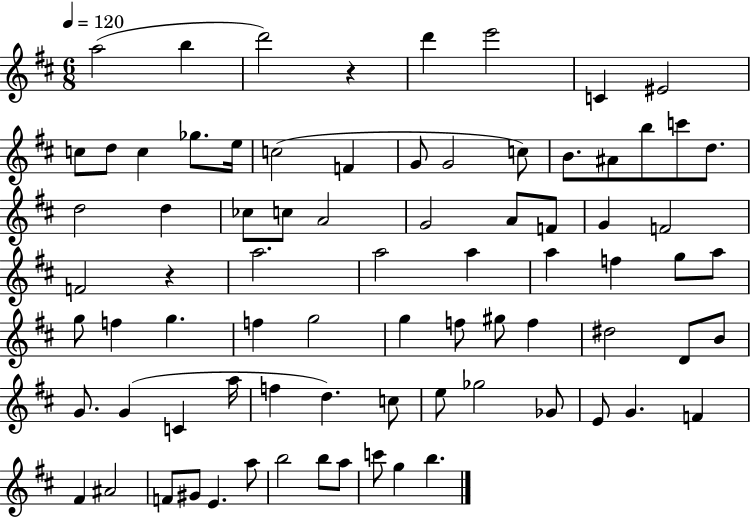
X:1
T:
M:6/8
L:1/8
Q:1/4=120
K:D
(a4 b2 | d'4) z2 | d'2 e'4 | =C2 ^E4 |
=c d =c2 _g3/2 e/2 | (=c4 =F2 | G G4 =c) | B3/2 ^A b =c' d3/2 |
d4 d2 | _c =c A4 | G4 A =F | G2 =F4 |
=F4 z2 | a6 | a4 a2 | a2 =f2 g a |
g =f2 g3 | =f2 g4 | g2 =f ^g =f2 | ^d4 =D B |
G3/2 (G2 =C2 a/2 | =f2 d3) =c | e _g4 _G | E G3 =F2 |
F2 ^A4 | =F ^G E3 a | b4 b a | =c' g2 b3 |]